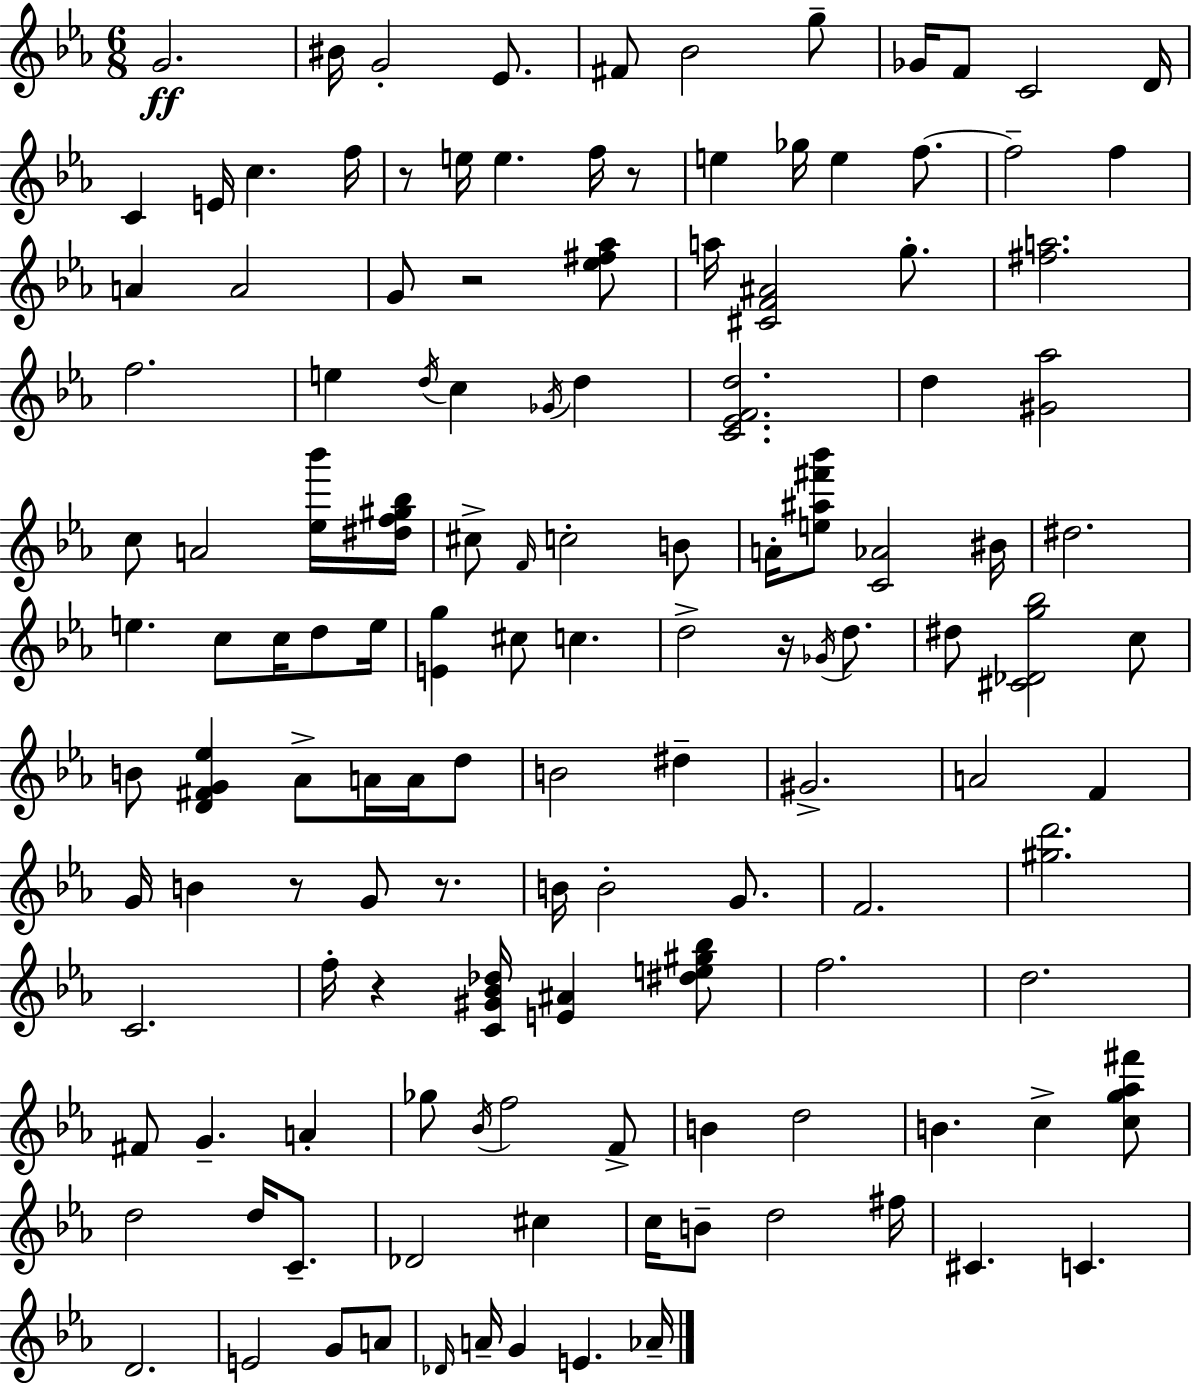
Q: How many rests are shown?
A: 7